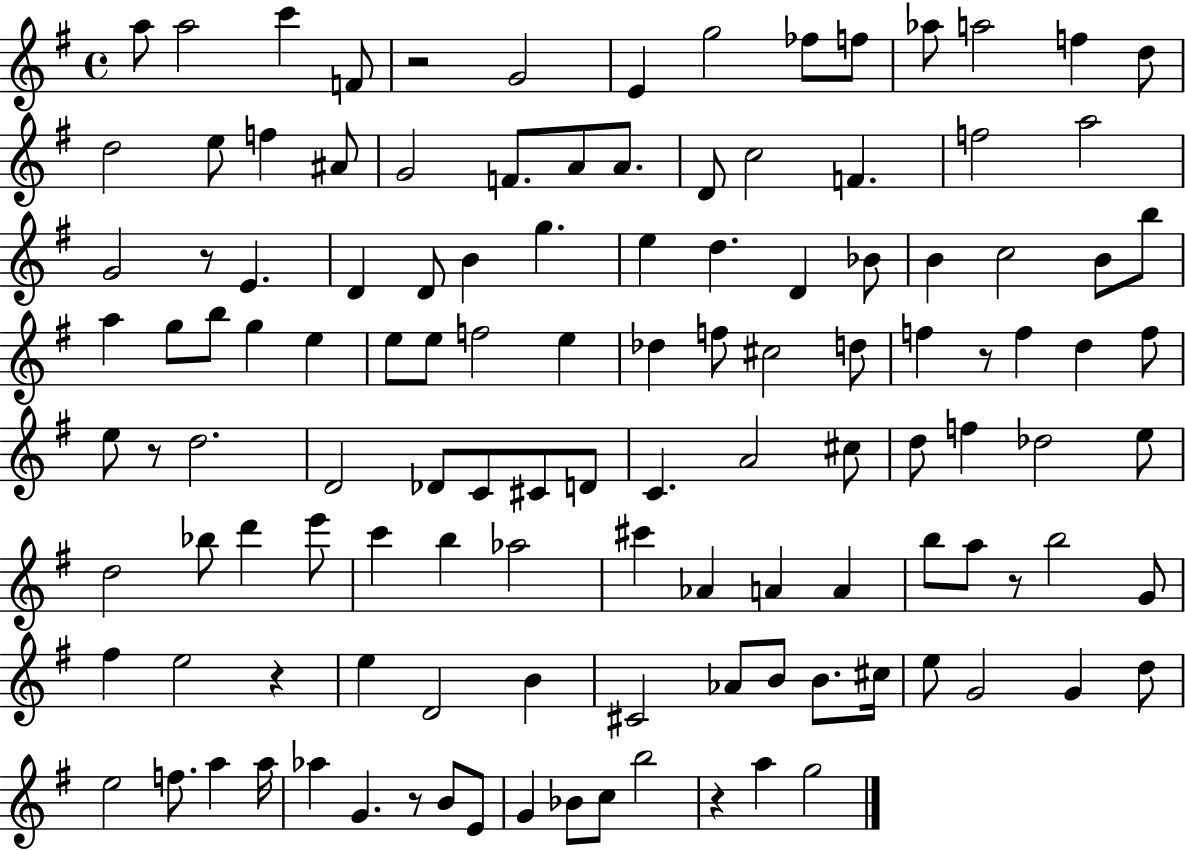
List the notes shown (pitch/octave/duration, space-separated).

A5/e A5/h C6/q F4/e R/h G4/h E4/q G5/h Fb5/e F5/e Ab5/e A5/h F5/q D5/e D5/h E5/e F5/q A#4/e G4/h F4/e. A4/e A4/e. D4/e C5/h F4/q. F5/h A5/h G4/h R/e E4/q. D4/q D4/e B4/q G5/q. E5/q D5/q. D4/q Bb4/e B4/q C5/h B4/e B5/e A5/q G5/e B5/e G5/q E5/q E5/e E5/e F5/h E5/q Db5/q F5/e C#5/h D5/e F5/q R/e F5/q D5/q F5/e E5/e R/e D5/h. D4/h Db4/e C4/e C#4/e D4/e C4/q. A4/h C#5/e D5/e F5/q Db5/h E5/e D5/h Bb5/e D6/q E6/e C6/q B5/q Ab5/h C#6/q Ab4/q A4/q A4/q B5/e A5/e R/e B5/h G4/e F#5/q E5/h R/q E5/q D4/h B4/q C#4/h Ab4/e B4/e B4/e. C#5/s E5/e G4/h G4/q D5/e E5/h F5/e. A5/q A5/s Ab5/q G4/q. R/e B4/e E4/e G4/q Bb4/e C5/e B5/h R/q A5/q G5/h